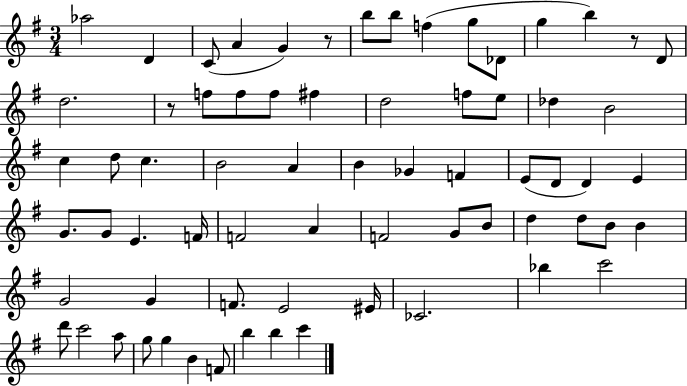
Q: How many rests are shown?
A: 3